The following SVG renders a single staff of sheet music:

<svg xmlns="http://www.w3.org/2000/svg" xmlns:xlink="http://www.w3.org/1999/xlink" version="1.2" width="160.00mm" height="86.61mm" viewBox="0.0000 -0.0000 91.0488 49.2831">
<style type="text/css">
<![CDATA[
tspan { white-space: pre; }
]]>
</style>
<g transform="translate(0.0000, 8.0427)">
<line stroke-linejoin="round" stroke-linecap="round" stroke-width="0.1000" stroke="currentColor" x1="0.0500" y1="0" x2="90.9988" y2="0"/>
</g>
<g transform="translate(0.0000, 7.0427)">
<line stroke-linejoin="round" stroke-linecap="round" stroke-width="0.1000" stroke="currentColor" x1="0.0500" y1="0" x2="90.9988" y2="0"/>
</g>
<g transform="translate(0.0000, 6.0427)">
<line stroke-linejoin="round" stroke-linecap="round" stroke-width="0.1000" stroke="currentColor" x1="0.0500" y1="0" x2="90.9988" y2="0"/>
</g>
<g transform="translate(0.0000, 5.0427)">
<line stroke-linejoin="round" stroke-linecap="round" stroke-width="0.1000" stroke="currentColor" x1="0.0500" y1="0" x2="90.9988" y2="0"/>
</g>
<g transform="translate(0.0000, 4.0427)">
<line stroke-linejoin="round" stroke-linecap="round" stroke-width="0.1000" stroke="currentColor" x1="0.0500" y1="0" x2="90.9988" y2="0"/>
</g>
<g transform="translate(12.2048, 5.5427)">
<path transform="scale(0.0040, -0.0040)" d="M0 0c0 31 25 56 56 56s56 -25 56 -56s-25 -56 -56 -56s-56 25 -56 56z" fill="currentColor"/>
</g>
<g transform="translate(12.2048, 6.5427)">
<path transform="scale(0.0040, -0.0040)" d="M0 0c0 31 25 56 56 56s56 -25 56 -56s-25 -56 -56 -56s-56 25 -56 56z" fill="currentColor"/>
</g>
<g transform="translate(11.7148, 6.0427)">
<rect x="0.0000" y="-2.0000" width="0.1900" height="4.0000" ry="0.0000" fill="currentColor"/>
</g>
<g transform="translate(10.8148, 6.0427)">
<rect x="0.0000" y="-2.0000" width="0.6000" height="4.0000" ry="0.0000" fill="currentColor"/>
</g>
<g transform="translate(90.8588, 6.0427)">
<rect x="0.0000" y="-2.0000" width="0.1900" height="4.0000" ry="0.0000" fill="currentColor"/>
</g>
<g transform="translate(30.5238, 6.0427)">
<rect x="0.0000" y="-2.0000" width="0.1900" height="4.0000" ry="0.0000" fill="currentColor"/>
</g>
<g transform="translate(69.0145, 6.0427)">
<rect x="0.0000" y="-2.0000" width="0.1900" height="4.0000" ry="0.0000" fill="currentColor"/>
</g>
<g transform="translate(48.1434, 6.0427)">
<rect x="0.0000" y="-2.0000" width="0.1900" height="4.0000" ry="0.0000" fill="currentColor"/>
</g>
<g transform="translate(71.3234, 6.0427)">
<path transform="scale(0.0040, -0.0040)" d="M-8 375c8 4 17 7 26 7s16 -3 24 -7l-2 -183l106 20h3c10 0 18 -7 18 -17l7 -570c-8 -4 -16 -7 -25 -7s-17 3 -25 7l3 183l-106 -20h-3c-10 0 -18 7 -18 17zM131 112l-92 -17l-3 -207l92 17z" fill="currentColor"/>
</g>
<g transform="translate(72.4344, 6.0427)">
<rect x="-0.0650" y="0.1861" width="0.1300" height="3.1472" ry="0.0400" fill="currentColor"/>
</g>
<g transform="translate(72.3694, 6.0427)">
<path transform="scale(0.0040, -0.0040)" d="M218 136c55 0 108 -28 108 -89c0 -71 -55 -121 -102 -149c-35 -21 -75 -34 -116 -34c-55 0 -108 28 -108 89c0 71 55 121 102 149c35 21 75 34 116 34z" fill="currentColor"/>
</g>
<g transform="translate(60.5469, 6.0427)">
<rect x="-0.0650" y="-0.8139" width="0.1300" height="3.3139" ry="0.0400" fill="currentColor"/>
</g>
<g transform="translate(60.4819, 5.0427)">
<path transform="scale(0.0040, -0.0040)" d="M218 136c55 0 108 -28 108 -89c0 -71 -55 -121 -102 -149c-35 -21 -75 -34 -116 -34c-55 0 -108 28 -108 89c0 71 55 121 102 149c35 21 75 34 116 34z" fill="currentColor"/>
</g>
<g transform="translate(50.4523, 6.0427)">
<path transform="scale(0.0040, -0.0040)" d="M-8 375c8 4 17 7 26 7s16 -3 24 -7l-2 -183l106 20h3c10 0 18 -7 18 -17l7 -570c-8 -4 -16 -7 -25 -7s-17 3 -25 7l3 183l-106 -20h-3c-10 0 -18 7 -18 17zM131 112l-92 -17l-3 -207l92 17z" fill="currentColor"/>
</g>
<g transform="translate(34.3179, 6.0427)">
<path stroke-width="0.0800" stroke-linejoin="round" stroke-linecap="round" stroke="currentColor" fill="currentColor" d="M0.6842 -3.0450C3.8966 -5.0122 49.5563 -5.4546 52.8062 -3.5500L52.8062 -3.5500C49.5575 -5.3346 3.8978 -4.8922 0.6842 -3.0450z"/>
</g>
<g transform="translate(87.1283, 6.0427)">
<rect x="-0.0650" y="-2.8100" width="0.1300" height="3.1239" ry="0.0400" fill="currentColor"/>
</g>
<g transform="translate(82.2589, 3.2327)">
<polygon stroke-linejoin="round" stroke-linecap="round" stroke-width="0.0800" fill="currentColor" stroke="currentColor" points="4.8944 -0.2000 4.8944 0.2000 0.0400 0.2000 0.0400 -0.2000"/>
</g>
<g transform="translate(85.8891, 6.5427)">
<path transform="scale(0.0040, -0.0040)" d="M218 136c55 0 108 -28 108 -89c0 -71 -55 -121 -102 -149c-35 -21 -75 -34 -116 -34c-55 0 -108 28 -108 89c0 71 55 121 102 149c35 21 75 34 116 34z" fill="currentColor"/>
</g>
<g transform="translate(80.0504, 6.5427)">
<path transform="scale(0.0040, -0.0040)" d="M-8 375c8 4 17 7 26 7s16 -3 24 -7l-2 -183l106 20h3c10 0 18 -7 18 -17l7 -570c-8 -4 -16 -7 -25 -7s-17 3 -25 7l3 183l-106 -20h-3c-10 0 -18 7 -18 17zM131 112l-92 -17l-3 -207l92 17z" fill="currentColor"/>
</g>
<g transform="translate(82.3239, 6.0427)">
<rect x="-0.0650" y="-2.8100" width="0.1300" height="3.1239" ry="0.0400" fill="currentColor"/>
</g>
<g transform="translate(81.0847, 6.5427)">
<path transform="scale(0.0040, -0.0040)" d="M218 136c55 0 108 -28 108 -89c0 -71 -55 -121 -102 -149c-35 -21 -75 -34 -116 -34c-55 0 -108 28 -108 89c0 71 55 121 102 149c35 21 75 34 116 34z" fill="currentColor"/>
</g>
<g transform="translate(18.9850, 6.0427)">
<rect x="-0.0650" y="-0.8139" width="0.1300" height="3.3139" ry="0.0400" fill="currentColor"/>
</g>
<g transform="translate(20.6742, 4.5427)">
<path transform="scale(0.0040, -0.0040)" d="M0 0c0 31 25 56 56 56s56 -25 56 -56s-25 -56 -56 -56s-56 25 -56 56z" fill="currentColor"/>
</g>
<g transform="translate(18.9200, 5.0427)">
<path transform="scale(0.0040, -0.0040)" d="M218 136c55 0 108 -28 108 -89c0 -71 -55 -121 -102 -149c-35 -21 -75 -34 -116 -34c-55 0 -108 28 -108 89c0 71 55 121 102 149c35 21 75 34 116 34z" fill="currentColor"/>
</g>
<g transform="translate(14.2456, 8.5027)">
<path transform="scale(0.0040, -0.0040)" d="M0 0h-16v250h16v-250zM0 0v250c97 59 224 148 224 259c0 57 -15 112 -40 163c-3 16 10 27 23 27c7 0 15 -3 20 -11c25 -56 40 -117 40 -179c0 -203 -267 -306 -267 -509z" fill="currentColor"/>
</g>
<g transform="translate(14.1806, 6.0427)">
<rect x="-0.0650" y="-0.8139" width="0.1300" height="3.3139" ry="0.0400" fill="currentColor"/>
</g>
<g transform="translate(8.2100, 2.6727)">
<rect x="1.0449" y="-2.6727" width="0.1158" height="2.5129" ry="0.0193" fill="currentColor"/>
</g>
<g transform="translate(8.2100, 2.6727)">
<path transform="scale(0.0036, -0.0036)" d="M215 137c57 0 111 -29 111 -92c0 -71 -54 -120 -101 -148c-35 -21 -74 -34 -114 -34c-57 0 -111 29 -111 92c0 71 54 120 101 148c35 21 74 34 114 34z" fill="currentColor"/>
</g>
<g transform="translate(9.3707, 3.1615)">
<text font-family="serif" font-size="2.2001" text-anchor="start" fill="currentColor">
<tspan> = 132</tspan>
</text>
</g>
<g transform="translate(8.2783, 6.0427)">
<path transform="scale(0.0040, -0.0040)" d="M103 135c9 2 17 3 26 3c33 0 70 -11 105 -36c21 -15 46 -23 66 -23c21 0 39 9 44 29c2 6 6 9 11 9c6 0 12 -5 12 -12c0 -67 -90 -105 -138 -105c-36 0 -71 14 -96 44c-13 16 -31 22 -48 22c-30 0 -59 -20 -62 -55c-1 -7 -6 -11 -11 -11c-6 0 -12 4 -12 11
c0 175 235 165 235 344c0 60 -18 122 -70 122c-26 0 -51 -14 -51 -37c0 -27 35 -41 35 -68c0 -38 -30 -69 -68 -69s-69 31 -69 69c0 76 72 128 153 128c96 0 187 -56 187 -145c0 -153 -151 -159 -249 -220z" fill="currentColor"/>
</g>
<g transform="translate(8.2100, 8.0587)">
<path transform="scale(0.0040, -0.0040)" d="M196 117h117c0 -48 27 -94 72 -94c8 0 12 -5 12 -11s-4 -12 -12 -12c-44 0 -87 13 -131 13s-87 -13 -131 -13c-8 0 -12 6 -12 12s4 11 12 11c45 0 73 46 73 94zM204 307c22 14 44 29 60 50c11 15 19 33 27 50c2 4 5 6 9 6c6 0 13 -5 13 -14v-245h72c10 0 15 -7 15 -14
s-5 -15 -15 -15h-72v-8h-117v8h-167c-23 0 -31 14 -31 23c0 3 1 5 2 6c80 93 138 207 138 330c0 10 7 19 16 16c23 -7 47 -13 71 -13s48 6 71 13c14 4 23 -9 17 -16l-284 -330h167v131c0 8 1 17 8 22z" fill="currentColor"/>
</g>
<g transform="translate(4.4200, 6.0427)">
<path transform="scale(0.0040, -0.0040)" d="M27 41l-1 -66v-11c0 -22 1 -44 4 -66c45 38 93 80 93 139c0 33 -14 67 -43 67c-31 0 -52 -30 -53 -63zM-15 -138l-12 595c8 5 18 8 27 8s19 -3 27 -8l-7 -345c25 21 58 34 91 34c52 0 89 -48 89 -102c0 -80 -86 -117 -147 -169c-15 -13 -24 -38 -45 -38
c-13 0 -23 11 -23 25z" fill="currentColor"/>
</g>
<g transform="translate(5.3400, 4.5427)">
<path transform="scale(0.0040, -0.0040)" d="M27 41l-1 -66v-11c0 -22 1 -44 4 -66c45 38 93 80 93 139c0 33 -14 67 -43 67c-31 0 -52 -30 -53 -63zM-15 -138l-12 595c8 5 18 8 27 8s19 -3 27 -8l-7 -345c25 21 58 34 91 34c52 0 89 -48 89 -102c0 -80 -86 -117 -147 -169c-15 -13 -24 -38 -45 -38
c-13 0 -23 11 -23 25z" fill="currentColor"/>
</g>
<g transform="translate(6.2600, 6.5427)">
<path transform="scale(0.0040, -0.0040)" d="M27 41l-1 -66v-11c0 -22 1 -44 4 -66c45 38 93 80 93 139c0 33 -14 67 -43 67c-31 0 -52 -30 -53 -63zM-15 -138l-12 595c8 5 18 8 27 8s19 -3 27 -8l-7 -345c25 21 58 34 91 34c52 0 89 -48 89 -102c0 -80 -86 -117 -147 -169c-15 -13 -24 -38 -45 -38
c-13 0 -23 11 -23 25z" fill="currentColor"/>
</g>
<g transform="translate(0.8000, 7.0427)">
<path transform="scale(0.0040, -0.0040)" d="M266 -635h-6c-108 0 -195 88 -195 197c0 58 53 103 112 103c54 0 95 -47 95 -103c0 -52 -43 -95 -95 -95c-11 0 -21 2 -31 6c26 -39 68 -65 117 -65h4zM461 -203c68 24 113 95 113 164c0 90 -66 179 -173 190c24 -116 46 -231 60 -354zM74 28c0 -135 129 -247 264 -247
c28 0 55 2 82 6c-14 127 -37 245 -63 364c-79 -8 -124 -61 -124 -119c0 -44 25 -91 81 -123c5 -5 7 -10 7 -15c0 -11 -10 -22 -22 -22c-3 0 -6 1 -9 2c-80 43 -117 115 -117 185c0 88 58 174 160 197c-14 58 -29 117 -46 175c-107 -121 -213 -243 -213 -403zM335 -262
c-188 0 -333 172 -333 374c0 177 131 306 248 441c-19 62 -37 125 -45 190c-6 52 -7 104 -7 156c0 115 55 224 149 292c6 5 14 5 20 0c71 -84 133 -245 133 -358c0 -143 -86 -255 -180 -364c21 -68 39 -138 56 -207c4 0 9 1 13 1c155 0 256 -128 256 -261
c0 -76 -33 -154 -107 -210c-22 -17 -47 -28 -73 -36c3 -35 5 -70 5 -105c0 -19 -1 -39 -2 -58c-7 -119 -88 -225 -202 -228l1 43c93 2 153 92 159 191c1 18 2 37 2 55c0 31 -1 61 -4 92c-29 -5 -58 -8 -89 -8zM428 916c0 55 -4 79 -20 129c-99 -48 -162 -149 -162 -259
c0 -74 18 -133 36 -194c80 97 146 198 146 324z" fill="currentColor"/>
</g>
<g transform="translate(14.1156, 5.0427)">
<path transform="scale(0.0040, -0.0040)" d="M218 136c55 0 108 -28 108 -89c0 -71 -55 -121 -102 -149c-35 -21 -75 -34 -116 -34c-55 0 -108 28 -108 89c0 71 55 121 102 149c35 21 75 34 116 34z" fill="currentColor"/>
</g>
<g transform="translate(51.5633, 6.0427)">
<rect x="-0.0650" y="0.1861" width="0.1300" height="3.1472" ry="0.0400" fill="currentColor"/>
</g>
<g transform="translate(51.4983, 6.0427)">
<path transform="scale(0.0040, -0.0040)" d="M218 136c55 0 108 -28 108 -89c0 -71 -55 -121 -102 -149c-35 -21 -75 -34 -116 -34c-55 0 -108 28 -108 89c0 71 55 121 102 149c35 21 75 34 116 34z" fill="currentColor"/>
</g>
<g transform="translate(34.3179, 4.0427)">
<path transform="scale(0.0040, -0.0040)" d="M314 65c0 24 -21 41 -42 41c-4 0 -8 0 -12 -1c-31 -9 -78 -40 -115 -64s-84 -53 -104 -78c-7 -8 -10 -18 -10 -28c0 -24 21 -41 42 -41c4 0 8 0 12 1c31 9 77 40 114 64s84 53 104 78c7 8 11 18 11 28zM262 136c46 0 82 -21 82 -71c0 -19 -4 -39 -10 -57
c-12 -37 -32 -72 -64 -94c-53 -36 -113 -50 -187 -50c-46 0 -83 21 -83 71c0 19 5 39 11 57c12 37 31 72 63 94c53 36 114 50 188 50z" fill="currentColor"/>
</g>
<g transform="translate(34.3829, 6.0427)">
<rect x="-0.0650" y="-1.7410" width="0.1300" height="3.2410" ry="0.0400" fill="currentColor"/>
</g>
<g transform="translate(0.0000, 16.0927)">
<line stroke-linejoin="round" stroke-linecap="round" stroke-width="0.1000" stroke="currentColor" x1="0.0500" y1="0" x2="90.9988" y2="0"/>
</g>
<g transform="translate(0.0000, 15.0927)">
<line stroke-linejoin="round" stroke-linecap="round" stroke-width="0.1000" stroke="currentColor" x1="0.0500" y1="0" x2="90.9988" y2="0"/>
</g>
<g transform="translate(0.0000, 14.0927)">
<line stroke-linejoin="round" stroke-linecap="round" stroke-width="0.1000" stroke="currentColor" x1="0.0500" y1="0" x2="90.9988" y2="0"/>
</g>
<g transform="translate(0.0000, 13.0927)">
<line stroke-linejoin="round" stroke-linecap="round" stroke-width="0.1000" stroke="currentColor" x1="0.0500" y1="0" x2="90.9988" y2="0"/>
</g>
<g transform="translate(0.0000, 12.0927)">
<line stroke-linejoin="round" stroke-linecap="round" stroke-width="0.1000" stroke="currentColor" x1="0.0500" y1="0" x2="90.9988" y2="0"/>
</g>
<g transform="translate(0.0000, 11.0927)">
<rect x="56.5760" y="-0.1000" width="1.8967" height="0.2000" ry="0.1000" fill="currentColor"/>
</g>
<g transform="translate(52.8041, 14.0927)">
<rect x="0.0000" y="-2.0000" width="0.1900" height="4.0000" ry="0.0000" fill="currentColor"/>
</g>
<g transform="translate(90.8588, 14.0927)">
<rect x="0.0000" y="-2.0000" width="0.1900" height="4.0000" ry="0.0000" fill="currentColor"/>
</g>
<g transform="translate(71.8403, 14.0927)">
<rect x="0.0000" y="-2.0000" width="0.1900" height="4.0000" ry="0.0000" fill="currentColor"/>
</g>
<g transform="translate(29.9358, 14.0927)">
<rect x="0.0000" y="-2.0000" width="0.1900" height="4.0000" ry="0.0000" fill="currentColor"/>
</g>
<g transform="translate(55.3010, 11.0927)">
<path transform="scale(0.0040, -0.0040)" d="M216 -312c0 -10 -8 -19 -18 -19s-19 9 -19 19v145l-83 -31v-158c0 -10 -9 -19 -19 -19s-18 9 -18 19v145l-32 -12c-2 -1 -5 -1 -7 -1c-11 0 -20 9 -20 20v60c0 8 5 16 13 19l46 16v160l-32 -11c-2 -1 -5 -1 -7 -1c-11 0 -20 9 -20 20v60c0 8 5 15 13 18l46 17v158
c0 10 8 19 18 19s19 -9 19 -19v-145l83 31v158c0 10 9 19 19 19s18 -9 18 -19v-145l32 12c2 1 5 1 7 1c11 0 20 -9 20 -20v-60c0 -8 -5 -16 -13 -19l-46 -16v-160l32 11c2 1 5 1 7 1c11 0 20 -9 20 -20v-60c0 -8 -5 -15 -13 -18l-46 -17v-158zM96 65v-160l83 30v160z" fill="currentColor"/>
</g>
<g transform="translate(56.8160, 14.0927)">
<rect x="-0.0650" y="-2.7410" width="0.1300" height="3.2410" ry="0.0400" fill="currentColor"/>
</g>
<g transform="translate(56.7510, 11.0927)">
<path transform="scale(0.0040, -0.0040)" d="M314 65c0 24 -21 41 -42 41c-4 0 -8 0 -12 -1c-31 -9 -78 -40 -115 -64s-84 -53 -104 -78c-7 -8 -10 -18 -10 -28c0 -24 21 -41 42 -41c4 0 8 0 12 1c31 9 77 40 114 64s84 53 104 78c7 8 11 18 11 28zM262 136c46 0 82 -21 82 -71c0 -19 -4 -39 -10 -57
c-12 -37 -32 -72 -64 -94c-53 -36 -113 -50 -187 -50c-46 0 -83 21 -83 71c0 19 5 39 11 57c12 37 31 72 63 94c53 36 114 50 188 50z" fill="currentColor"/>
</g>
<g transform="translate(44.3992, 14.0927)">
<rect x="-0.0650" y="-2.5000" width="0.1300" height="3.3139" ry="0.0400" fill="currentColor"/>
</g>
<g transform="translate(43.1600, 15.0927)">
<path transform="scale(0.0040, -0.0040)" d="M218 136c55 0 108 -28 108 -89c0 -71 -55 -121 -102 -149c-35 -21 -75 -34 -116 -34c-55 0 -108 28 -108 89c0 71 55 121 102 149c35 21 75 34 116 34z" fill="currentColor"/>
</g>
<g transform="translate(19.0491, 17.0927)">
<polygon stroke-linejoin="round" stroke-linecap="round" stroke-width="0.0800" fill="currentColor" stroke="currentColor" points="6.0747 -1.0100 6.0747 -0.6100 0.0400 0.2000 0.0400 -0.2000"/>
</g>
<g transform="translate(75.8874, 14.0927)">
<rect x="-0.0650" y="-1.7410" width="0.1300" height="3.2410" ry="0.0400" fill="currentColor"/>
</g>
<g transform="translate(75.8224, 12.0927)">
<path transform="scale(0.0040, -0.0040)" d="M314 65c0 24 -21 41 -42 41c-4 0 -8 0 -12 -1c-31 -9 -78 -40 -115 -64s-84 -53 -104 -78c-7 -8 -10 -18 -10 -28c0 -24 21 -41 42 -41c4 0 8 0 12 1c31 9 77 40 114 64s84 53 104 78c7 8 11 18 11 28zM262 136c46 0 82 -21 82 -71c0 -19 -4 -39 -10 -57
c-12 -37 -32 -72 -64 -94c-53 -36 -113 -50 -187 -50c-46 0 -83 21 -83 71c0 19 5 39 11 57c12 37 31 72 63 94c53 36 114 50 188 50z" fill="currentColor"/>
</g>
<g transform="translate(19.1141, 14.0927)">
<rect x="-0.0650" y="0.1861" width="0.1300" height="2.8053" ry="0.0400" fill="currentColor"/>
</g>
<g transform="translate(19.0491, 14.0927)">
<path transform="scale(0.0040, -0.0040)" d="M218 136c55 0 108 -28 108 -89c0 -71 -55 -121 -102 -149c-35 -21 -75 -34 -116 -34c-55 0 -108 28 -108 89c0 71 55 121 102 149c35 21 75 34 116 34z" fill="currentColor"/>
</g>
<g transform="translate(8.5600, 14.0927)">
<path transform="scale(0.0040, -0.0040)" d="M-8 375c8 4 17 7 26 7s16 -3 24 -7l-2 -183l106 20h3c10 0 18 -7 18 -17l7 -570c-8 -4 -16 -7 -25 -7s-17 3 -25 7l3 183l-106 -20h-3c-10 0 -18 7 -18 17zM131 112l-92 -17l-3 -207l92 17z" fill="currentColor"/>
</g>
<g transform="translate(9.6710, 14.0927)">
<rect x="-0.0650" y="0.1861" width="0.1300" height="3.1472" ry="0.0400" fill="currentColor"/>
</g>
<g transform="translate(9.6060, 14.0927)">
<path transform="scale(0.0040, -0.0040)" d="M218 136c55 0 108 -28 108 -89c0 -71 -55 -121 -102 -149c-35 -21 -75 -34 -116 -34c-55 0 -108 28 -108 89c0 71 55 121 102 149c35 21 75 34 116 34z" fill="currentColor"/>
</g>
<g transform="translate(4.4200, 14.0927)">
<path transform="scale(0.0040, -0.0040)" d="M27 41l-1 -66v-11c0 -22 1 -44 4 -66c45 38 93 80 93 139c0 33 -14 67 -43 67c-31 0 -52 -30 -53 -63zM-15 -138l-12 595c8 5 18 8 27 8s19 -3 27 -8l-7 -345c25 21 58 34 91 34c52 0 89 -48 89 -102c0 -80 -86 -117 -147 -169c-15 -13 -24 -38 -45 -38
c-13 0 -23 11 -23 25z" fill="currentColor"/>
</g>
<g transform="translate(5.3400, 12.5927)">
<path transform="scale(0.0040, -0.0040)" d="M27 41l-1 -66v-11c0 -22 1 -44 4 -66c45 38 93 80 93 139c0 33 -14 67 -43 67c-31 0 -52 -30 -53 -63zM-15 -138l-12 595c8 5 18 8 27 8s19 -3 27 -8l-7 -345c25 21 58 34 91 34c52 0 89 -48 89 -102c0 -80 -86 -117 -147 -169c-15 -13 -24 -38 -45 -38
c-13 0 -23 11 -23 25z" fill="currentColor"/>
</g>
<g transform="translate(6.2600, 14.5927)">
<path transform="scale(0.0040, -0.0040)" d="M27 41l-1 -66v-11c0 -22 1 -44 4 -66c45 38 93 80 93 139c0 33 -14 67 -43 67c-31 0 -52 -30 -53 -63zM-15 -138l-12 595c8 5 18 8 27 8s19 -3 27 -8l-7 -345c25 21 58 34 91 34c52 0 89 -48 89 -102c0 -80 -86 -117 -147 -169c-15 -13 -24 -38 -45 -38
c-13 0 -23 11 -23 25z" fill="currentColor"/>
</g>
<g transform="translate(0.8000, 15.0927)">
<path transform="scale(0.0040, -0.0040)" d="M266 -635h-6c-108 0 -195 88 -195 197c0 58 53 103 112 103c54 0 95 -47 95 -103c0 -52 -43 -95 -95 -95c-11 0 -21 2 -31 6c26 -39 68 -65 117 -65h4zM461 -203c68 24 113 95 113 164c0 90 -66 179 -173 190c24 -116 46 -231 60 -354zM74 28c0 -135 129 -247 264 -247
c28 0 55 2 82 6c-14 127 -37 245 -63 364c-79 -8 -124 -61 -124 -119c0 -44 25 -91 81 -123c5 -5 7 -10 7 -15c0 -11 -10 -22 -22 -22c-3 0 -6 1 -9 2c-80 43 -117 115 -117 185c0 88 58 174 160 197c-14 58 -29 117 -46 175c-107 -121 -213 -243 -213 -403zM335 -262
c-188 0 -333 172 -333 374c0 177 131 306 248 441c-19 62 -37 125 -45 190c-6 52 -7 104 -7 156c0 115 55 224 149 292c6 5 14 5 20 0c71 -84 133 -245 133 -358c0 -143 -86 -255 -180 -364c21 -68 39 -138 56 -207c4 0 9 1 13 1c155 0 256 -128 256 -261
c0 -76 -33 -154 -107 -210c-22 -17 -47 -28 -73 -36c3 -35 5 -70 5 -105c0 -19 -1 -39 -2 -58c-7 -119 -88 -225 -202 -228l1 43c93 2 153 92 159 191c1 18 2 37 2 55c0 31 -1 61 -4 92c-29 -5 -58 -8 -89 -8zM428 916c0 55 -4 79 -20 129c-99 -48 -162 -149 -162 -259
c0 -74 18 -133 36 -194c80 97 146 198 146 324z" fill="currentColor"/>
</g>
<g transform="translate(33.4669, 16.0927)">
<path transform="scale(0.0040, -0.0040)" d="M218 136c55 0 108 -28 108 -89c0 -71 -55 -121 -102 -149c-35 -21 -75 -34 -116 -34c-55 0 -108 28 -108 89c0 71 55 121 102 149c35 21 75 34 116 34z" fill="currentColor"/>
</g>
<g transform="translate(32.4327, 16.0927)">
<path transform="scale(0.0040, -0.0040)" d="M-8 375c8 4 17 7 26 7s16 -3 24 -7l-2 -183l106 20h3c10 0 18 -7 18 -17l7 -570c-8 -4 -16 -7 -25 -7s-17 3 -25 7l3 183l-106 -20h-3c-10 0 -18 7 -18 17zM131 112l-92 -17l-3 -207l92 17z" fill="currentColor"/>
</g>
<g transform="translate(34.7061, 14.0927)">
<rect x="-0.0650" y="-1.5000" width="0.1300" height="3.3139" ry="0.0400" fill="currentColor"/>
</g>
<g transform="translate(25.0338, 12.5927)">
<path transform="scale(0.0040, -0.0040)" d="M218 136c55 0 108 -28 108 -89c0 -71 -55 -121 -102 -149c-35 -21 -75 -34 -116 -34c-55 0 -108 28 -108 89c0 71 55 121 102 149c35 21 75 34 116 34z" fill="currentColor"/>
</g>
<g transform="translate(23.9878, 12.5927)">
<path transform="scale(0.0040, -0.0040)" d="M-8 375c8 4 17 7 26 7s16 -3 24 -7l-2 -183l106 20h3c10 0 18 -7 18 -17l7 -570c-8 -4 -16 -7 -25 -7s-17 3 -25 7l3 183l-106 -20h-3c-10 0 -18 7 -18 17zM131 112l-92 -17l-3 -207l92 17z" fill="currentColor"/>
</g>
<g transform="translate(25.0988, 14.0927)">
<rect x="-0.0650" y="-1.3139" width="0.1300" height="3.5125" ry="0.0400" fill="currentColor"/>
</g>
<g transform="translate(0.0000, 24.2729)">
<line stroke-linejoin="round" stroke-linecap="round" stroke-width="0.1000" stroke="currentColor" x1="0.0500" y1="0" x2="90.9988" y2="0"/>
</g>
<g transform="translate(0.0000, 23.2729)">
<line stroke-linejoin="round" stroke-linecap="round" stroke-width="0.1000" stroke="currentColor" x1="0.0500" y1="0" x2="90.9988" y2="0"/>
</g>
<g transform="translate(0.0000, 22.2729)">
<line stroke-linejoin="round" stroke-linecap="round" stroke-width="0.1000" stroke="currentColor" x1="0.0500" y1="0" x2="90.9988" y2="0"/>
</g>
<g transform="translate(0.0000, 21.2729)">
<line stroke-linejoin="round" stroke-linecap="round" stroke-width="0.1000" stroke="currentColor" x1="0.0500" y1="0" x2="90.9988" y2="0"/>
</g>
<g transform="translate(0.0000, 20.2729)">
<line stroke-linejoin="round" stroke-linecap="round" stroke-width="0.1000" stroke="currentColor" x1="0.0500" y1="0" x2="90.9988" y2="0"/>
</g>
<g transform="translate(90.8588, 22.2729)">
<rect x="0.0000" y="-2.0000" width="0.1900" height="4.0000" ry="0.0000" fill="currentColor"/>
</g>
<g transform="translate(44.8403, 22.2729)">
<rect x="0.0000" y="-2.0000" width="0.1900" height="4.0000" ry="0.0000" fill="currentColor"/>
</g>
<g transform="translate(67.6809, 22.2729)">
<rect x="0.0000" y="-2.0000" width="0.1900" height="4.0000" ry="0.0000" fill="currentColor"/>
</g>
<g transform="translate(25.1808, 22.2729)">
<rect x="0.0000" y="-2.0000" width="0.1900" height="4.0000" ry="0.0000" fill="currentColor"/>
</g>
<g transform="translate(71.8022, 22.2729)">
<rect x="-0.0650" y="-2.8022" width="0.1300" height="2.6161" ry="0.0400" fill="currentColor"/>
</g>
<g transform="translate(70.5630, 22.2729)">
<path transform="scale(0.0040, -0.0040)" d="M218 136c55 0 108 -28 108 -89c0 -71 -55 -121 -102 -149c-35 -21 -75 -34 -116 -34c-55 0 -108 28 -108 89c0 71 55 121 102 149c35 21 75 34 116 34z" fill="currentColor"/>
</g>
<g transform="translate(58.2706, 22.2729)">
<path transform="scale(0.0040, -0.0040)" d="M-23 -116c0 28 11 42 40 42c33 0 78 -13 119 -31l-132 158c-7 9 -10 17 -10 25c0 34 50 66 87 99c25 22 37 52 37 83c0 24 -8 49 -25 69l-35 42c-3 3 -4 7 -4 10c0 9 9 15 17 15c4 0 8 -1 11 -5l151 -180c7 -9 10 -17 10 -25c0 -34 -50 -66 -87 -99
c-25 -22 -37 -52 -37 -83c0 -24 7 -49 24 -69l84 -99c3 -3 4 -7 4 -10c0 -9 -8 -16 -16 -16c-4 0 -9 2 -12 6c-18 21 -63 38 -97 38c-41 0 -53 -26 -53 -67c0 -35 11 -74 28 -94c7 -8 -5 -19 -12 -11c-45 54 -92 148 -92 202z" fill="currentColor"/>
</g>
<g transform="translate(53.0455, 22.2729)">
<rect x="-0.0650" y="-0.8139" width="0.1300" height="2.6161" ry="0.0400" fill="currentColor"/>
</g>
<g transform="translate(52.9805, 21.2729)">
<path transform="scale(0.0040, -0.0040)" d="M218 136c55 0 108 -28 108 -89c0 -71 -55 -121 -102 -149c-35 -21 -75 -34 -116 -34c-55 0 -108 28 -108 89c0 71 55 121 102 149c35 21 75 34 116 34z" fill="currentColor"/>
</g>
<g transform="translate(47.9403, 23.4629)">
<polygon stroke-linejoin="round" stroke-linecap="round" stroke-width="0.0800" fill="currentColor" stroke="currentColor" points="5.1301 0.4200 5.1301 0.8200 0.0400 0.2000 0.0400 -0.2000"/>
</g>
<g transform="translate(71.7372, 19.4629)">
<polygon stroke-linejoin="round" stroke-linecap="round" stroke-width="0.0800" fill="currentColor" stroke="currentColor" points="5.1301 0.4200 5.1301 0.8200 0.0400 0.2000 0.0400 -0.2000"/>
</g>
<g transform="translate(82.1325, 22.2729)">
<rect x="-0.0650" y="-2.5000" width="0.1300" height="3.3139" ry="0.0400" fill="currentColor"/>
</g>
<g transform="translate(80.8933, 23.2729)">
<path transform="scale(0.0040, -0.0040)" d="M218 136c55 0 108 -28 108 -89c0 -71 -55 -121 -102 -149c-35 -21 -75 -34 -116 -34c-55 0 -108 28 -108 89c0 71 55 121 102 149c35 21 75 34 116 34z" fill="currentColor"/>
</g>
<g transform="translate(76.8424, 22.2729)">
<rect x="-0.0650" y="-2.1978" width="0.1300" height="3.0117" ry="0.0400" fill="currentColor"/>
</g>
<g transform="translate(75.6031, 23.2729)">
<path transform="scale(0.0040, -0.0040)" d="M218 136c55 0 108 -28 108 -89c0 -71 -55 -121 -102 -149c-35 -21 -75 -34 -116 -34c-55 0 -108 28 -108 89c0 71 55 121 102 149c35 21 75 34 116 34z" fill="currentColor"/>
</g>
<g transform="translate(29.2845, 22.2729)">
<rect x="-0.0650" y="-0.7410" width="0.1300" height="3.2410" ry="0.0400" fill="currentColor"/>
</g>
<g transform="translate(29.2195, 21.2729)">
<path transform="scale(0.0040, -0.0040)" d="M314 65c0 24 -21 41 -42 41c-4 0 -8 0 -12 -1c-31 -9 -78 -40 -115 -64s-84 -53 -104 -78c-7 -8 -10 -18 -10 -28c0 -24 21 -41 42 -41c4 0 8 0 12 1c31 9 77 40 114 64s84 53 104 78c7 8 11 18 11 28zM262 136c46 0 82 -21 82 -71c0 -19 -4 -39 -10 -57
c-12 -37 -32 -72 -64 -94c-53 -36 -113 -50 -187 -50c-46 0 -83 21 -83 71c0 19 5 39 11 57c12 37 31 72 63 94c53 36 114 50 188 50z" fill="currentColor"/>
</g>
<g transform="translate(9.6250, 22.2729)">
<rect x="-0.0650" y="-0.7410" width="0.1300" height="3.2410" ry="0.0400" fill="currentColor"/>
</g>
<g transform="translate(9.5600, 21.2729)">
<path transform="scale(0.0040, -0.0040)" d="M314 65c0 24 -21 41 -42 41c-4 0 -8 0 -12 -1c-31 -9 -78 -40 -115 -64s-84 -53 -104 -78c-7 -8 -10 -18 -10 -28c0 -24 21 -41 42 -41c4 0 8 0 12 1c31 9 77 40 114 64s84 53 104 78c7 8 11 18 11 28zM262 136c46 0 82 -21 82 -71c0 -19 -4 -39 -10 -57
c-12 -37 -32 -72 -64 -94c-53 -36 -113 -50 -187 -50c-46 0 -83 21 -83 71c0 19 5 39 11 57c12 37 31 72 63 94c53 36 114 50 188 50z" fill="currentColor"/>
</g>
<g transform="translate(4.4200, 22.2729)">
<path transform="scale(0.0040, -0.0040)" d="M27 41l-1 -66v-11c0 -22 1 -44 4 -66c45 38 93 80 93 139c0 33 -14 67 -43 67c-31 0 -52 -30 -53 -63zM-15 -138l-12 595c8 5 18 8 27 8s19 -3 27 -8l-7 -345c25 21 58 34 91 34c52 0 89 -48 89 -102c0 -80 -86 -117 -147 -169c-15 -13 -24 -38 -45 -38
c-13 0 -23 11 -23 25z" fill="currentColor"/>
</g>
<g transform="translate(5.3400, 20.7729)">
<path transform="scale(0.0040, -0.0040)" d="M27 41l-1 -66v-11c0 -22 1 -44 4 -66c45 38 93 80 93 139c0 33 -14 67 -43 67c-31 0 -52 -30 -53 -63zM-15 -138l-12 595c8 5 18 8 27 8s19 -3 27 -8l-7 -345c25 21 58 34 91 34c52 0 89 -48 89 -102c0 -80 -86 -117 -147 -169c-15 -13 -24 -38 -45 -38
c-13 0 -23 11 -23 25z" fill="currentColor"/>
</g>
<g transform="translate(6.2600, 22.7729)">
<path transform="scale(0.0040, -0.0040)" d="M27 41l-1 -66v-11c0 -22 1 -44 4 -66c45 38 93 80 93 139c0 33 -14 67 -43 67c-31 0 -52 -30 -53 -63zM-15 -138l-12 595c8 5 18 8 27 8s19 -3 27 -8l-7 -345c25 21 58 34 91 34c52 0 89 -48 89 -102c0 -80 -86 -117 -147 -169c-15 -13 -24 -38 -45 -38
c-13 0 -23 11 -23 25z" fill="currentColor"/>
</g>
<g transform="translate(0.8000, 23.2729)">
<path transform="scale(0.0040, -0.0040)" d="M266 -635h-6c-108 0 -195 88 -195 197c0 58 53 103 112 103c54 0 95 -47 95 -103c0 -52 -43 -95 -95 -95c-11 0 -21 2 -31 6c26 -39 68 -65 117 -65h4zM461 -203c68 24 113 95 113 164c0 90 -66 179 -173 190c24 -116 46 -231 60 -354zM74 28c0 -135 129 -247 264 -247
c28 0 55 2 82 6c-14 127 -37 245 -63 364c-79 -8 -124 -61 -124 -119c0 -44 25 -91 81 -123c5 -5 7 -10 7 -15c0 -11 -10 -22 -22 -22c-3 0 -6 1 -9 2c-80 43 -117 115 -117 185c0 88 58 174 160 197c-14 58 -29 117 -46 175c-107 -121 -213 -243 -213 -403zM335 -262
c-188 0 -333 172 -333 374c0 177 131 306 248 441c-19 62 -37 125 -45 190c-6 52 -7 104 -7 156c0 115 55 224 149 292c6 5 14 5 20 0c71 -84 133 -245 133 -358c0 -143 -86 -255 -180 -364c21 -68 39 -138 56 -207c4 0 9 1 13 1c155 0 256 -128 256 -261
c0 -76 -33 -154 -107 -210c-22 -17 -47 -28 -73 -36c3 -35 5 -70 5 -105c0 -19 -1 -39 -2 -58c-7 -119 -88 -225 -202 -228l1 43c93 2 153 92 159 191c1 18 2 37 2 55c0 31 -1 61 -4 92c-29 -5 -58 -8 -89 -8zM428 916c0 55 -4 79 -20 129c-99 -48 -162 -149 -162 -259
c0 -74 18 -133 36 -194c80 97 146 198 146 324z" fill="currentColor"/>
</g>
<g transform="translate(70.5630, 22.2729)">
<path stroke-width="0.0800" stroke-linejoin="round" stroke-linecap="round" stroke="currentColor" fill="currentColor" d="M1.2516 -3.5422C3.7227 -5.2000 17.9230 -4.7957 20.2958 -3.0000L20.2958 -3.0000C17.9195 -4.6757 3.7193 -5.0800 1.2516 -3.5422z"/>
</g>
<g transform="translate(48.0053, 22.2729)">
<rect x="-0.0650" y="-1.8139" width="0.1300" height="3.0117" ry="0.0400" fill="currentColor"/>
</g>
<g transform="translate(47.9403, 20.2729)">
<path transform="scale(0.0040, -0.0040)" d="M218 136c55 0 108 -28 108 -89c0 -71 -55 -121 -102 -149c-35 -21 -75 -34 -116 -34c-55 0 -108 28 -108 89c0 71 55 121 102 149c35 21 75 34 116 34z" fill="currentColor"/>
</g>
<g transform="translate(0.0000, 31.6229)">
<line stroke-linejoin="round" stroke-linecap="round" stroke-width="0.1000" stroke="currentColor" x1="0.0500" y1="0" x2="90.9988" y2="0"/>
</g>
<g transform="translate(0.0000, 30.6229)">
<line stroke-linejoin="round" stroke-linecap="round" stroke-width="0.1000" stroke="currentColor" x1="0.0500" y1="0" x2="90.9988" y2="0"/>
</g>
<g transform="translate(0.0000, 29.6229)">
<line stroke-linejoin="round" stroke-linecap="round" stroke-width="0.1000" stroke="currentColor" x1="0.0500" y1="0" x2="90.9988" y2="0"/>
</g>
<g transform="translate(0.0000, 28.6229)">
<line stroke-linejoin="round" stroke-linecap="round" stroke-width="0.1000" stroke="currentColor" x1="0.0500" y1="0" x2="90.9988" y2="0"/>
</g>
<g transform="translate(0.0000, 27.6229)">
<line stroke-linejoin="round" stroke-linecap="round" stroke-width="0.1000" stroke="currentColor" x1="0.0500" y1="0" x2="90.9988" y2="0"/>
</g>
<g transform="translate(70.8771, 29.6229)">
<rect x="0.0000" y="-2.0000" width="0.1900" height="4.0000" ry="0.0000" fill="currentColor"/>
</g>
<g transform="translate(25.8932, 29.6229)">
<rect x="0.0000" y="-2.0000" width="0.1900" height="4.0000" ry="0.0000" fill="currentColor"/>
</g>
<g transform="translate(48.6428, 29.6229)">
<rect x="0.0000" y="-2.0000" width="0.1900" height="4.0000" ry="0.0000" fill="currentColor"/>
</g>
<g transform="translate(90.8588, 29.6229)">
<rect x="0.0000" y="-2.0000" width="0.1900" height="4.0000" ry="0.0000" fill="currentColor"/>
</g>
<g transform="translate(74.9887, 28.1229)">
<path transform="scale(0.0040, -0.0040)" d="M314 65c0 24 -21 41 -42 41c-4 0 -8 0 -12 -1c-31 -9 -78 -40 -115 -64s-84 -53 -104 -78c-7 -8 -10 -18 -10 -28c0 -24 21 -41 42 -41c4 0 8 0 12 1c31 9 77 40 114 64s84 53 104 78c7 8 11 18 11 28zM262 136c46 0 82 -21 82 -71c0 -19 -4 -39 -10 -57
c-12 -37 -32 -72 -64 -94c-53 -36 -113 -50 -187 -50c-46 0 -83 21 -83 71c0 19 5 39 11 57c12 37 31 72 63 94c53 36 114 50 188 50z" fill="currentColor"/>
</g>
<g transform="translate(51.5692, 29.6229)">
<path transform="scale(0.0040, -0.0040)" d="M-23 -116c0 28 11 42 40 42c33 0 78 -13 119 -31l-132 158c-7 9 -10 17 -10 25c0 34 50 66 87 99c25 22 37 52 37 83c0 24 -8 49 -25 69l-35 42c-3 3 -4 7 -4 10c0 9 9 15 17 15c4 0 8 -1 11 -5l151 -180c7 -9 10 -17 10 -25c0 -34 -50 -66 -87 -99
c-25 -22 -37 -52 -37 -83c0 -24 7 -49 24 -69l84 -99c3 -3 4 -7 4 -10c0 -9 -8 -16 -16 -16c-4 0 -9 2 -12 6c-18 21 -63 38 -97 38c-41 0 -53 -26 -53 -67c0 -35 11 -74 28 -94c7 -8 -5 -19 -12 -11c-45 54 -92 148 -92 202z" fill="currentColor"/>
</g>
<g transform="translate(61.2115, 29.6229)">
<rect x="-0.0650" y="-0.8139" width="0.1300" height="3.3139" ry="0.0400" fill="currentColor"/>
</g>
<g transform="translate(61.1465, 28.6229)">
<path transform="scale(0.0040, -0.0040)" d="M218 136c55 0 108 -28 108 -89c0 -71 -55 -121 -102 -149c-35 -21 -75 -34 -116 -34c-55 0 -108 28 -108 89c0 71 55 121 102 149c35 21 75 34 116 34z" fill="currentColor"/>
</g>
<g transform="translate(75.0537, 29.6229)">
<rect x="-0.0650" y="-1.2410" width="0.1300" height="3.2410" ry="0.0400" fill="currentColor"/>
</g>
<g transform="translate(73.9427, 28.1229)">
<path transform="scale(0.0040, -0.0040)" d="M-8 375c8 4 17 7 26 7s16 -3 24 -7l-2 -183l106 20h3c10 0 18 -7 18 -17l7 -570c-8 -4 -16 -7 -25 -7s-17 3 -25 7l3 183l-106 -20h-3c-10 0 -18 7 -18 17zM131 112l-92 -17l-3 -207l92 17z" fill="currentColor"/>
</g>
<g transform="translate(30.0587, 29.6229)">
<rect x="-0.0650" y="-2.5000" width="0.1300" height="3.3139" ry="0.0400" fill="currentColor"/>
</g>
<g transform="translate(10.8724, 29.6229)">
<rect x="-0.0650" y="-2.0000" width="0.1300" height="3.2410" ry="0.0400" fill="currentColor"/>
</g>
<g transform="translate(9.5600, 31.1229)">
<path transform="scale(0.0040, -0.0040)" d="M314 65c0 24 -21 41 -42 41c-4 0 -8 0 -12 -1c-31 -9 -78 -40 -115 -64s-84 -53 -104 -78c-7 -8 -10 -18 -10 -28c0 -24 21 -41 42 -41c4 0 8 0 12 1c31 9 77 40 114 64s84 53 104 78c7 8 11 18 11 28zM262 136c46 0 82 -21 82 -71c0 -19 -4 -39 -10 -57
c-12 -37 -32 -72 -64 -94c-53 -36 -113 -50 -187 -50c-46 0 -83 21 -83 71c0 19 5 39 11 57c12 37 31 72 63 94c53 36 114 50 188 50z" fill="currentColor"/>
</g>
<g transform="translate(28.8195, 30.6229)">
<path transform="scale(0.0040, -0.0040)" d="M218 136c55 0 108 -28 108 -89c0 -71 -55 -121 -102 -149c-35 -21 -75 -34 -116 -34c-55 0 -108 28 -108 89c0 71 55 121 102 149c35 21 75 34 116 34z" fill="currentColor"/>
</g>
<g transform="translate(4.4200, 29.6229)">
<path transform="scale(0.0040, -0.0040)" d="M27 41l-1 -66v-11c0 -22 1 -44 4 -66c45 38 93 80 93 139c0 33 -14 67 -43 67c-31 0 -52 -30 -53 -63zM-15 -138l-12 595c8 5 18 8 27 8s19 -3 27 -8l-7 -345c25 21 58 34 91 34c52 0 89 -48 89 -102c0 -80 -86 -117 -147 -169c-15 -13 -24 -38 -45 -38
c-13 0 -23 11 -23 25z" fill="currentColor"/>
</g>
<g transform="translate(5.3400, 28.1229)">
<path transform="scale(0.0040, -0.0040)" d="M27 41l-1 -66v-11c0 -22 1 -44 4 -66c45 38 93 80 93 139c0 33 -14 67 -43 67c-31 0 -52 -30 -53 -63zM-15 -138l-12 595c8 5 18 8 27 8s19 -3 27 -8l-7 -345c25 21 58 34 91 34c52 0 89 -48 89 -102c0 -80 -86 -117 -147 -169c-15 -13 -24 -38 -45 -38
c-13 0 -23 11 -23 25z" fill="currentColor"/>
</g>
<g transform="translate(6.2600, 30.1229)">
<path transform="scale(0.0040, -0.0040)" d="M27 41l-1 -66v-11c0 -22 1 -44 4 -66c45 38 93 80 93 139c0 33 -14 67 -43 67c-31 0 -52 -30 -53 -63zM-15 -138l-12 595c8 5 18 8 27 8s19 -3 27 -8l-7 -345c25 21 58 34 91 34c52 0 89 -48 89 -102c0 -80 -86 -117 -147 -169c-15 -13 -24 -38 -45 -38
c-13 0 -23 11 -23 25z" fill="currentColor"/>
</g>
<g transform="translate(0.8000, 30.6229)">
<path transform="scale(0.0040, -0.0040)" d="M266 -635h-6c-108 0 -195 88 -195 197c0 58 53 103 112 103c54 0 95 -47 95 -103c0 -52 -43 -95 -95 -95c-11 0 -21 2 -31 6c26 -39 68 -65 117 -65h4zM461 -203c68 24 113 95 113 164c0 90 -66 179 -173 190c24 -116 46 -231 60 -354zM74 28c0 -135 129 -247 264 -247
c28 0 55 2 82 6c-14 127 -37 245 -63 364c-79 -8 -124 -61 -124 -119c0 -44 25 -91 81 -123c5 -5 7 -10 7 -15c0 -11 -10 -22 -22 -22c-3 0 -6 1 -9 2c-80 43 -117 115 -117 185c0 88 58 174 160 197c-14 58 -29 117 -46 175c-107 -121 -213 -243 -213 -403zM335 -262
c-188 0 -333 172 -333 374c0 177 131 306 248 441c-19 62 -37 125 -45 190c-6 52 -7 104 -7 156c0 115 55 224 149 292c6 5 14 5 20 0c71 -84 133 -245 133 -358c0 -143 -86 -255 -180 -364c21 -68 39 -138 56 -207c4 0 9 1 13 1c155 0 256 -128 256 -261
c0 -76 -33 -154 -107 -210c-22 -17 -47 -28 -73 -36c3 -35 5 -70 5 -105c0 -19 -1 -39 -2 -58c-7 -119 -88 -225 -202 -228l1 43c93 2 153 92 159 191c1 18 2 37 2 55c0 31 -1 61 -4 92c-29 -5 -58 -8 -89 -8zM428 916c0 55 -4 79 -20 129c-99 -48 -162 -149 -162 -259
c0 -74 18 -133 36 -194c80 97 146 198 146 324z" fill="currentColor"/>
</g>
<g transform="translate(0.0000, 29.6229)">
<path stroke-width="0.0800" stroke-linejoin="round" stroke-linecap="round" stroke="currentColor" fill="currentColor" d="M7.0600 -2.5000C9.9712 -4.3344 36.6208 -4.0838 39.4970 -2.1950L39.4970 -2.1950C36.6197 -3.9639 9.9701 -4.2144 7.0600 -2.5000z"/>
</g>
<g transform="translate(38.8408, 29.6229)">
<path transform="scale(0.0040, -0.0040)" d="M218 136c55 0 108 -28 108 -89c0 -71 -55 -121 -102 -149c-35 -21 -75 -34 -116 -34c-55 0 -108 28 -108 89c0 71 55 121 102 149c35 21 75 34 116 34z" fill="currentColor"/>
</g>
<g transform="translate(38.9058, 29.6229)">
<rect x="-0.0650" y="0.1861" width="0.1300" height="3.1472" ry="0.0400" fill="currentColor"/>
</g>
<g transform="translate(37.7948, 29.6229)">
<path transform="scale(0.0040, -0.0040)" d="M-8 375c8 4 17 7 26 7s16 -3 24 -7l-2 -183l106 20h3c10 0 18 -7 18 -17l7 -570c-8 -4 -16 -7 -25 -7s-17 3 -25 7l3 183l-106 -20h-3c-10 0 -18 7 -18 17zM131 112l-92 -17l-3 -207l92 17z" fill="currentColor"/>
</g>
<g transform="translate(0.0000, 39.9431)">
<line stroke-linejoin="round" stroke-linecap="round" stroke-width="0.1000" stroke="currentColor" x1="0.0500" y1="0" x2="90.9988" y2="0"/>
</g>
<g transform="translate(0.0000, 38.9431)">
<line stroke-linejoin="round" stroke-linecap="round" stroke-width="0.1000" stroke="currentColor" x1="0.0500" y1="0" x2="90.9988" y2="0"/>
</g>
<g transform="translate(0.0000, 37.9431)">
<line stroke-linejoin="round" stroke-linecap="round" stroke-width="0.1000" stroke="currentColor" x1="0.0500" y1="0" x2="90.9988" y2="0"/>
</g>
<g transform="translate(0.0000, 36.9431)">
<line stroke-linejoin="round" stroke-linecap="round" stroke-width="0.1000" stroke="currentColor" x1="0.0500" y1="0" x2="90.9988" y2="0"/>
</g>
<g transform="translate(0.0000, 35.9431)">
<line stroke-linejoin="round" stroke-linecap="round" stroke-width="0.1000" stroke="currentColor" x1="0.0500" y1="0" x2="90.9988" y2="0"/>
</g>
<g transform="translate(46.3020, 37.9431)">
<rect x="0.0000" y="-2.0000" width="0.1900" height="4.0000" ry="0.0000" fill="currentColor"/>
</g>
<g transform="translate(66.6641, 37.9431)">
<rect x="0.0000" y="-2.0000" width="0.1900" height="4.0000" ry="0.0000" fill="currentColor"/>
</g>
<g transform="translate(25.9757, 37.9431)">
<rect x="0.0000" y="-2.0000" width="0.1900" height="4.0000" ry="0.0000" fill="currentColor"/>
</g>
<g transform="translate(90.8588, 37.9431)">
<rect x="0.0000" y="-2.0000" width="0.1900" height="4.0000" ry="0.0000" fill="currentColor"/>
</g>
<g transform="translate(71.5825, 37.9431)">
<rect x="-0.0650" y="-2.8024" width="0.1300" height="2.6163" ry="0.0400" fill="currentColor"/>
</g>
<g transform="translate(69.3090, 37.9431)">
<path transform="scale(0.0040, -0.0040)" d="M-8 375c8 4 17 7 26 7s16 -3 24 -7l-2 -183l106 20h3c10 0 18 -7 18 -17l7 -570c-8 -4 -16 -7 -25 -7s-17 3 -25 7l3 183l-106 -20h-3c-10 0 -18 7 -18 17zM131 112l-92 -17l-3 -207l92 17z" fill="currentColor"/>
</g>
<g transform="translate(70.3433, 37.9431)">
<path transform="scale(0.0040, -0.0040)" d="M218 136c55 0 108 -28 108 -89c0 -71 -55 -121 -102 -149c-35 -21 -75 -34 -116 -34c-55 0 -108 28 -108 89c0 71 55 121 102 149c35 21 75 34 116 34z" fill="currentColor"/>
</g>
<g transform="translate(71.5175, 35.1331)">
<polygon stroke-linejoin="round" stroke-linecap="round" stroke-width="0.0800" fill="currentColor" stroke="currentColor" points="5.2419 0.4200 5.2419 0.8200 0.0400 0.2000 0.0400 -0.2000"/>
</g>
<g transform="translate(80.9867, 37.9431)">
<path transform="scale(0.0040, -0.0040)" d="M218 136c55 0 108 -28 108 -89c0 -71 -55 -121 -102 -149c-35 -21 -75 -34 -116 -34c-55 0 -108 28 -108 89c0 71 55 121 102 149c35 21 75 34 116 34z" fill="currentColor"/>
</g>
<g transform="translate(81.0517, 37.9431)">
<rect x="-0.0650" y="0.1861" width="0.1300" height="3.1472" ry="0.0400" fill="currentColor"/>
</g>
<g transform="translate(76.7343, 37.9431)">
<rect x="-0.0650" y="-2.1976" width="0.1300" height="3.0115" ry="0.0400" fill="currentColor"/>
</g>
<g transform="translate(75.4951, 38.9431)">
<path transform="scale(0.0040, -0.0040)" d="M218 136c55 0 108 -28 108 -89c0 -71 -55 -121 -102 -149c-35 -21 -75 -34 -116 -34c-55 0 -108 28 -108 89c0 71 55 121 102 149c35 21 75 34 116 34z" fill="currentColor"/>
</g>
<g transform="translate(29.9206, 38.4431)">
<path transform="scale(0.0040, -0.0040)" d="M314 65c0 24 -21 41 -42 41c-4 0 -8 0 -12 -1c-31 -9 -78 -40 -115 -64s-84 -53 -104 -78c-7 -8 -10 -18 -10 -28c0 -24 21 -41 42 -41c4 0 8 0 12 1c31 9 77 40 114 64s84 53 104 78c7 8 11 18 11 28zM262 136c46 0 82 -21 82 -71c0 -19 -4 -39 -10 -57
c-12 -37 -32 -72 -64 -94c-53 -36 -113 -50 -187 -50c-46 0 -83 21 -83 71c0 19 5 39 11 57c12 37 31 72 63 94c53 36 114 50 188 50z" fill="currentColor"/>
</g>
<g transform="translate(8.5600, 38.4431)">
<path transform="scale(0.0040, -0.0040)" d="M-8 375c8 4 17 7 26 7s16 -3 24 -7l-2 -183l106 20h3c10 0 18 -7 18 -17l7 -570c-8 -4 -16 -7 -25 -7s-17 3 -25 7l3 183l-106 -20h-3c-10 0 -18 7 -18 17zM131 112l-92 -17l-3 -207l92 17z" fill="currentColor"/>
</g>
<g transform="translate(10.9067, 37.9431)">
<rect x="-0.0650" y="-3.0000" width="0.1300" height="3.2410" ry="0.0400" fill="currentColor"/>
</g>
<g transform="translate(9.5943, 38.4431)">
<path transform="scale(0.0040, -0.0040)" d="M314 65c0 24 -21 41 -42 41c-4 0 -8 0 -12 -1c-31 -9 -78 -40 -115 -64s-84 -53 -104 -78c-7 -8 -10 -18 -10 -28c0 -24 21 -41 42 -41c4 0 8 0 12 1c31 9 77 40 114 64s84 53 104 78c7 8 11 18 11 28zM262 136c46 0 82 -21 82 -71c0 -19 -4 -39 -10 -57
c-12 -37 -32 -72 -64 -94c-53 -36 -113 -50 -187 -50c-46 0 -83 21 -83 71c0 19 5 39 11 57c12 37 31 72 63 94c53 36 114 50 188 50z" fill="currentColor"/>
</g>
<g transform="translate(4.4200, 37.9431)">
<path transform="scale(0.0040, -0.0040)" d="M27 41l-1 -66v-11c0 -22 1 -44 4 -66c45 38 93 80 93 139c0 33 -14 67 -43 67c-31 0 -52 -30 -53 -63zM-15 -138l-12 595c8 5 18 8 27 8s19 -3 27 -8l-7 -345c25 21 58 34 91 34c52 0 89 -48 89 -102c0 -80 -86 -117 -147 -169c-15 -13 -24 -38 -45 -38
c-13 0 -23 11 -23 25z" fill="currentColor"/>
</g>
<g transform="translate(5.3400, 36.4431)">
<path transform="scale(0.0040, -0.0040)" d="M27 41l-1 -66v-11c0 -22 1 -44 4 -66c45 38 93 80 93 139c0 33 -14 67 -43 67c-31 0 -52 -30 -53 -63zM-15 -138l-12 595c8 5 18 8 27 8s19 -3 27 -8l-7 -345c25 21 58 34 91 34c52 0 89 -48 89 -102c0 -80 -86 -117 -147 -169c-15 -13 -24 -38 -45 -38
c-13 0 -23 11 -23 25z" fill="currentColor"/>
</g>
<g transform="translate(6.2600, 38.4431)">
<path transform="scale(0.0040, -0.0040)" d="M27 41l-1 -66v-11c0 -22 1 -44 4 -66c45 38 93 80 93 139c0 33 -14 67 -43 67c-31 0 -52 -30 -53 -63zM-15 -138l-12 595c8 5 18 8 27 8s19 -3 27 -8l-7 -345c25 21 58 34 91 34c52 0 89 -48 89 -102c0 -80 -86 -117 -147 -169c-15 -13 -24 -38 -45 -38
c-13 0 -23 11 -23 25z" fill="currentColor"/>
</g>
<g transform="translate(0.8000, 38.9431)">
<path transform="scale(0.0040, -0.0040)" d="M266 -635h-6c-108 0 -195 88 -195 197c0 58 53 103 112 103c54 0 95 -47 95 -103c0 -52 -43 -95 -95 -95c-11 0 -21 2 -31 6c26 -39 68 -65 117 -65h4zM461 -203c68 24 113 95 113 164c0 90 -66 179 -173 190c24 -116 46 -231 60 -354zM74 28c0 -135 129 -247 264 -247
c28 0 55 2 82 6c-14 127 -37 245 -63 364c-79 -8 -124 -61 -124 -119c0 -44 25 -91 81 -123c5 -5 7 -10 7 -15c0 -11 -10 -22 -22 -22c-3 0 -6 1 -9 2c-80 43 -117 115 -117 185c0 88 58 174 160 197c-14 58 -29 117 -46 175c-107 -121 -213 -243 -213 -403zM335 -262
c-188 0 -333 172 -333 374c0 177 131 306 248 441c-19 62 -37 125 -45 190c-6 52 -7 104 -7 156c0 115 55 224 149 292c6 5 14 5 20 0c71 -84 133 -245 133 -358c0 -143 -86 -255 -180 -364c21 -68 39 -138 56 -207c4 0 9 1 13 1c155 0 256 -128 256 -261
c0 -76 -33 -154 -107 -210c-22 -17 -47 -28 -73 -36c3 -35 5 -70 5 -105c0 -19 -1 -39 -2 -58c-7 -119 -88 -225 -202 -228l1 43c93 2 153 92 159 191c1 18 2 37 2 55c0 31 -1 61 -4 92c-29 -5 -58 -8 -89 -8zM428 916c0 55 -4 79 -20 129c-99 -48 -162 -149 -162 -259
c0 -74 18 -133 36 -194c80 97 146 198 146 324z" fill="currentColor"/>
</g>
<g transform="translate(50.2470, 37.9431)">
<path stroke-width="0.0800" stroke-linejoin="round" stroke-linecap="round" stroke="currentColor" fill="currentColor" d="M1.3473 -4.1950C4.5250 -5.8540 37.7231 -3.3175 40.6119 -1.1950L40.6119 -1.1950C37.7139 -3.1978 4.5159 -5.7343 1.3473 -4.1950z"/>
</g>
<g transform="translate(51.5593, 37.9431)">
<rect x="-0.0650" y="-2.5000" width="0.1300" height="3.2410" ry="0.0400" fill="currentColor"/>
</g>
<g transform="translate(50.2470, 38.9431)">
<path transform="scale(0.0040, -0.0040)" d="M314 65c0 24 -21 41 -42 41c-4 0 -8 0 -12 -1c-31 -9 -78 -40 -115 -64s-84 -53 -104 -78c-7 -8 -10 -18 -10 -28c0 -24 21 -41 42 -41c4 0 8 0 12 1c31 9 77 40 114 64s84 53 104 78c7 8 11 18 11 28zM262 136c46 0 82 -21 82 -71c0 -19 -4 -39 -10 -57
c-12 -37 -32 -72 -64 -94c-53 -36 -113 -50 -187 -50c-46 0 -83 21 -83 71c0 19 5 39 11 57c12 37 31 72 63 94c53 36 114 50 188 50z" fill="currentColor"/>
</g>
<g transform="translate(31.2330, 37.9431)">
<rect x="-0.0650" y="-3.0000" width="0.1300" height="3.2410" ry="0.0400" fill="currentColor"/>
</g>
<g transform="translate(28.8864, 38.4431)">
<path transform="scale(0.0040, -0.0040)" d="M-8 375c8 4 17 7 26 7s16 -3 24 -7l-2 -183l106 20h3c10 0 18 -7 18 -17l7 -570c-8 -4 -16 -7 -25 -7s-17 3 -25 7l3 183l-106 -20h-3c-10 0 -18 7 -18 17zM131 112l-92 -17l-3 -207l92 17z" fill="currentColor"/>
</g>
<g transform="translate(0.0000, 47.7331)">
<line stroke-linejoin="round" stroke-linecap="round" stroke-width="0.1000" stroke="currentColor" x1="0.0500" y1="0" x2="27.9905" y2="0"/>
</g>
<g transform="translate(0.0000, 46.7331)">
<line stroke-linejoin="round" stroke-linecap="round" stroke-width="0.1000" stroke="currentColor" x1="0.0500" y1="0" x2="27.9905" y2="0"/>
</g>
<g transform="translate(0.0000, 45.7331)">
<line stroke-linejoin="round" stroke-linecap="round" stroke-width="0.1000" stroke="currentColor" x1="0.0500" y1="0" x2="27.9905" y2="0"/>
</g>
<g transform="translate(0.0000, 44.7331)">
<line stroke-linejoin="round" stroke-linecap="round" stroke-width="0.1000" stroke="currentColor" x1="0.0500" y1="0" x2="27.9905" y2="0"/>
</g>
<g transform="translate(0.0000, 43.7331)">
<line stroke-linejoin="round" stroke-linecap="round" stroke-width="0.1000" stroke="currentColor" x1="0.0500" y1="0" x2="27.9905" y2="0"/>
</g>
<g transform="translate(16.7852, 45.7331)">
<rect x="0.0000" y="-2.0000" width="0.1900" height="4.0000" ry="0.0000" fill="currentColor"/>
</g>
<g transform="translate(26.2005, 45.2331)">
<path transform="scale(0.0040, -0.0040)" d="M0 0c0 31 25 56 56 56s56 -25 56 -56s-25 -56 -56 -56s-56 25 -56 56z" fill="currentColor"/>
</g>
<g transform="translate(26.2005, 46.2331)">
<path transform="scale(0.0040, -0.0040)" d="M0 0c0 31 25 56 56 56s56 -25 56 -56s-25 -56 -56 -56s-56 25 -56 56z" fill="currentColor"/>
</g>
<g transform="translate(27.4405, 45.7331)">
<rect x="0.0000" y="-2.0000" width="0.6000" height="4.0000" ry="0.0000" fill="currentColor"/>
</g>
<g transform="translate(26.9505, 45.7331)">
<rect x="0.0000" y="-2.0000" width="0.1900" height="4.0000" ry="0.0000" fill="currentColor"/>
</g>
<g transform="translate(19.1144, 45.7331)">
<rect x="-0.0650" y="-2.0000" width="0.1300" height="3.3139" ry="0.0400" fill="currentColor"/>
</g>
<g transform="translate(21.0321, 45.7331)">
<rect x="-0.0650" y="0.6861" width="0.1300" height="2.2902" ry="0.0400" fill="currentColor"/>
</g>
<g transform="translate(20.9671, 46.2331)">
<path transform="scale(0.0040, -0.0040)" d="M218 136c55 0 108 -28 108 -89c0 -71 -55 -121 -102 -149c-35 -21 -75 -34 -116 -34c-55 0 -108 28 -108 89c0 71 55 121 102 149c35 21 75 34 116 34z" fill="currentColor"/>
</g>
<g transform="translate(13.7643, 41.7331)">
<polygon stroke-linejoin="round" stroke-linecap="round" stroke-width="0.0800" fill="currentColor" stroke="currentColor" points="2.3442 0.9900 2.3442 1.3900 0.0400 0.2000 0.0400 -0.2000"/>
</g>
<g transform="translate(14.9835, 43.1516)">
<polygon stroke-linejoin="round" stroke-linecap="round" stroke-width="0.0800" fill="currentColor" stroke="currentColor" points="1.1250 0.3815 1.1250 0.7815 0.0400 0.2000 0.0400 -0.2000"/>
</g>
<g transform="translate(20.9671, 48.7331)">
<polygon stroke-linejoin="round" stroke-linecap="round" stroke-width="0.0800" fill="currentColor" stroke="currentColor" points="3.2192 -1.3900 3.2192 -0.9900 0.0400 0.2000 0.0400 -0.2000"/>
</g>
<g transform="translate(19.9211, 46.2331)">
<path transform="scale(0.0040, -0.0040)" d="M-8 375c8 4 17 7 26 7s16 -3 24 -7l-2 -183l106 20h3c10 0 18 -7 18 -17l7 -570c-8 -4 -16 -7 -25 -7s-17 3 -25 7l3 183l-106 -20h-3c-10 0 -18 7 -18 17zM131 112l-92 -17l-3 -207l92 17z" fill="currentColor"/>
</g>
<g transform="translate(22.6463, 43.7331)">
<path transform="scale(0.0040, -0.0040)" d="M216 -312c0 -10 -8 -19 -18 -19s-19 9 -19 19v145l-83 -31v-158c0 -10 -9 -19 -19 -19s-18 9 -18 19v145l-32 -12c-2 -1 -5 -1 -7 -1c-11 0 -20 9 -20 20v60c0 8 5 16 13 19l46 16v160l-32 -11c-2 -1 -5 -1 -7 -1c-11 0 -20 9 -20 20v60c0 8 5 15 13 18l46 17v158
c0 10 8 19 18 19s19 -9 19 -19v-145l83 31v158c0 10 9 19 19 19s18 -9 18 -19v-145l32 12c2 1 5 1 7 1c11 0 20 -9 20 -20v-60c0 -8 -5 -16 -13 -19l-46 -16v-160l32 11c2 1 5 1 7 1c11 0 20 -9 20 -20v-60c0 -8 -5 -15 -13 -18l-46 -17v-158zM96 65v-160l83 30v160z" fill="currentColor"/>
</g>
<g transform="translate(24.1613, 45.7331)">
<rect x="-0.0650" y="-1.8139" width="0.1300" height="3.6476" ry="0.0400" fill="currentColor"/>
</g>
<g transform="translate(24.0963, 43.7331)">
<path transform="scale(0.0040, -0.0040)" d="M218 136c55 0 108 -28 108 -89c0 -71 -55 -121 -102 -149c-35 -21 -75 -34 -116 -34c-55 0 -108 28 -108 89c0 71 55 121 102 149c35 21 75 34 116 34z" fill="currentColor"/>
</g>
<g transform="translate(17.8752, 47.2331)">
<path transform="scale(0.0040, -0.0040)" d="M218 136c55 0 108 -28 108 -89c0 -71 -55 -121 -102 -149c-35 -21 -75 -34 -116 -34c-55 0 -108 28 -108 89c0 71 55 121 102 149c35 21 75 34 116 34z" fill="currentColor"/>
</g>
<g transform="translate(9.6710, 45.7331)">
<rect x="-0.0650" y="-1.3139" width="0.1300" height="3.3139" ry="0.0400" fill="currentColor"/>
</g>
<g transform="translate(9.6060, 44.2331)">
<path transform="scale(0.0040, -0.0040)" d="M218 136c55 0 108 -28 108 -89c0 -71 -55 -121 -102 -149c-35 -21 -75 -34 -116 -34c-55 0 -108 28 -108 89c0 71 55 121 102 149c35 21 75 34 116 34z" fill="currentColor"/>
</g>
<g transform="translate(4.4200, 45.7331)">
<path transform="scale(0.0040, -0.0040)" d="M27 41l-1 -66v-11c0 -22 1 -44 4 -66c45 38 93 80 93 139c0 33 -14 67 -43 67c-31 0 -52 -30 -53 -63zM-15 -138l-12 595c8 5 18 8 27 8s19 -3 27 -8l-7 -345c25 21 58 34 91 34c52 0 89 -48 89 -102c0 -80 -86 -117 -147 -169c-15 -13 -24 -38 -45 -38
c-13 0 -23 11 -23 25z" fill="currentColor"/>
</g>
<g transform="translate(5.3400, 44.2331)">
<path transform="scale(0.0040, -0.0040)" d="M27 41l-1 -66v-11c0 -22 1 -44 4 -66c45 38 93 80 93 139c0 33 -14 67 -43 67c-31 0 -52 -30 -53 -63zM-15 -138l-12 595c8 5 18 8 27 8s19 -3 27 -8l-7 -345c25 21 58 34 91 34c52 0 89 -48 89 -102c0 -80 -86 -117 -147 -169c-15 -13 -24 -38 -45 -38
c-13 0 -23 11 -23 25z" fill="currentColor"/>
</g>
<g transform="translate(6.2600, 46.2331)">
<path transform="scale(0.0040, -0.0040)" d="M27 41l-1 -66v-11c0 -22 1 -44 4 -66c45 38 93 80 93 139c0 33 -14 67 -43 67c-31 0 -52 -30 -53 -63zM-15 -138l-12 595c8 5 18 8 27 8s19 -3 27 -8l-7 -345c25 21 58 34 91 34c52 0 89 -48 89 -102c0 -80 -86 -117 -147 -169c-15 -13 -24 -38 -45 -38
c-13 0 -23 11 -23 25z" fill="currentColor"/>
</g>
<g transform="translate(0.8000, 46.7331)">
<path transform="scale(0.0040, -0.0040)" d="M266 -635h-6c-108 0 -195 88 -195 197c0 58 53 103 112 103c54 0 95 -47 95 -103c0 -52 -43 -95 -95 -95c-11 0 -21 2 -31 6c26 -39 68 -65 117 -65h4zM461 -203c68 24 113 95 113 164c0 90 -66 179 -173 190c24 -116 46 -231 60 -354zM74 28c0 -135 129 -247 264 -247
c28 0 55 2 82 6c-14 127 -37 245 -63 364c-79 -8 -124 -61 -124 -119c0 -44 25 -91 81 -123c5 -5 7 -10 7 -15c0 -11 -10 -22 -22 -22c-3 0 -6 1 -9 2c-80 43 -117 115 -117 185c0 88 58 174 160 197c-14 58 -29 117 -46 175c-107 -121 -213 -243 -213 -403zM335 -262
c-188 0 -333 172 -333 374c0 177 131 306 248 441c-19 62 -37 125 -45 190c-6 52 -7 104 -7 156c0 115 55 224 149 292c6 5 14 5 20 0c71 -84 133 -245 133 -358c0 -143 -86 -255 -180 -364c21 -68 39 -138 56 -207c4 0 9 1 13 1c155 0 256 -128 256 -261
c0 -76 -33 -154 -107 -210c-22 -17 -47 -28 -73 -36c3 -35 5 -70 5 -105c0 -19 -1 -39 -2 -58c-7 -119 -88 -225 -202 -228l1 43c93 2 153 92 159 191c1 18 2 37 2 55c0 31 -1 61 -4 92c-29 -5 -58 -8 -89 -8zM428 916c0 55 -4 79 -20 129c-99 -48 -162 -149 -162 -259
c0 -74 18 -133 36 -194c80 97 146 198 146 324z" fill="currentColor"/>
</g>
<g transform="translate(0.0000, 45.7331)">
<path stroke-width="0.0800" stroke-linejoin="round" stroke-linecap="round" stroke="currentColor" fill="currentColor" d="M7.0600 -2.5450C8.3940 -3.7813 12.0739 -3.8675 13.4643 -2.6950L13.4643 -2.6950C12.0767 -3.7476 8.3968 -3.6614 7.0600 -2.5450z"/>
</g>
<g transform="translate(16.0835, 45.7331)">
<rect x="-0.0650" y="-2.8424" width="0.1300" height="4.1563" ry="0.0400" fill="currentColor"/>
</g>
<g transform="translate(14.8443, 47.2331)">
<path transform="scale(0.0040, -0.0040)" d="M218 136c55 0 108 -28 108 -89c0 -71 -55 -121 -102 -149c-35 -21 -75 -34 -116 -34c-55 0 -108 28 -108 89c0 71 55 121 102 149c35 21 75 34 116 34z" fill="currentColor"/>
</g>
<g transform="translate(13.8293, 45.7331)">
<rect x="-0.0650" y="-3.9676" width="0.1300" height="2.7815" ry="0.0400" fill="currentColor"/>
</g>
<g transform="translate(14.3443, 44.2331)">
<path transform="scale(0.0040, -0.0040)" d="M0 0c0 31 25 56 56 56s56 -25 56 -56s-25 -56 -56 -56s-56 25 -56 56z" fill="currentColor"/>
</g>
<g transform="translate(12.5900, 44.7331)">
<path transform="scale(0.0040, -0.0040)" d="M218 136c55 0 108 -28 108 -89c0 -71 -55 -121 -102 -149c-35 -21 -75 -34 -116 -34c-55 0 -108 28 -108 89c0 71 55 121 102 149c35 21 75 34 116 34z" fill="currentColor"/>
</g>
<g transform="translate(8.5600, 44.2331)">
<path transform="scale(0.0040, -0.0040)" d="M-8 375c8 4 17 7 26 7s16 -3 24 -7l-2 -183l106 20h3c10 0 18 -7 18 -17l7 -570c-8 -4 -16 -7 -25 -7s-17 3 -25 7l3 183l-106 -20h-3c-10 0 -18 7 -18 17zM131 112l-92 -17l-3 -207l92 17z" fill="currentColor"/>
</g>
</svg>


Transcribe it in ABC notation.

X:1
T:
M:2/4
L:1/8
Q:1/4=132
K:Eb
|: d d3 | (f4 | =B2 d2 | =B2 =A =A) |
=B2 =B =e | =E2 G2 | ^a4 | f4 |
d4 | d4 | f d z2 | (B G G2 |
F4 | G2 =B2) | z2 d2 | =e4 |
=A4 | =A4 | (G4 | =B G =B2 |
=e2 d3/2) F/2 | F2 =A ^f :|